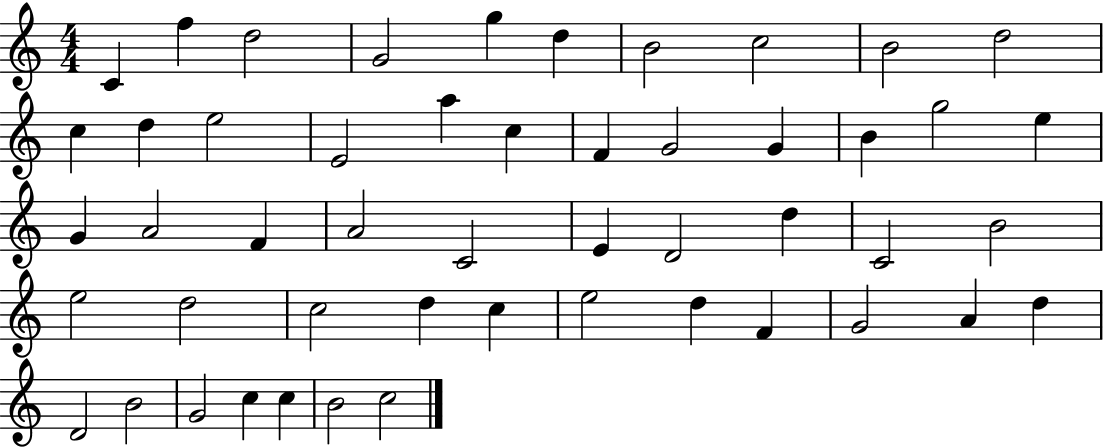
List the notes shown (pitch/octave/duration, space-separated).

C4/q F5/q D5/h G4/h G5/q D5/q B4/h C5/h B4/h D5/h C5/q D5/q E5/h E4/h A5/q C5/q F4/q G4/h G4/q B4/q G5/h E5/q G4/q A4/h F4/q A4/h C4/h E4/q D4/h D5/q C4/h B4/h E5/h D5/h C5/h D5/q C5/q E5/h D5/q F4/q G4/h A4/q D5/q D4/h B4/h G4/h C5/q C5/q B4/h C5/h